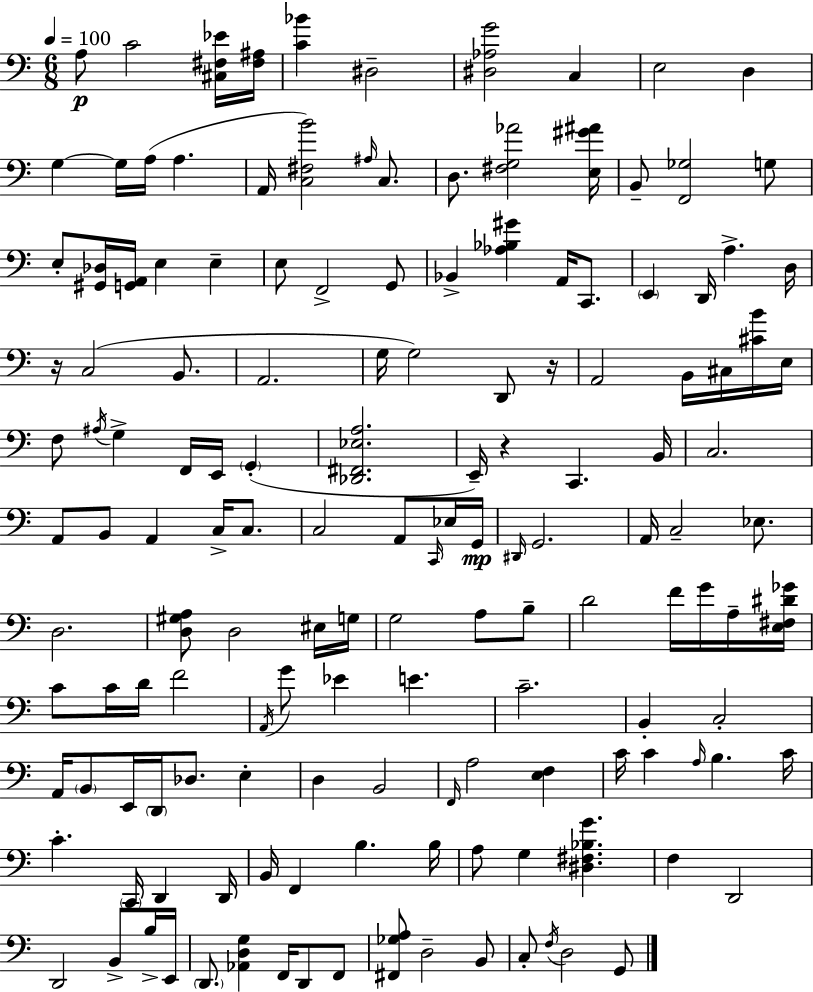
{
  \clef bass
  \numericTimeSignature
  \time 6/8
  \key a \minor
  \tempo 4 = 100
  a8\p c'2 <cis fis ees'>16 <fis ais>16 | <c' bes'>4 dis2-- | <dis aes g'>2 c4 | e2 d4 | \break g4~ g16 a16( a4. | a,16 <c fis b'>2) \grace { ais16 } c8. | d8. <fis g aes'>2 <e gis' ais'>16 | b,8-- <f, ges>2 g8 | \break e8-. <gis, des>16 <g, a,>16 e4 e4-- | e8 f,2-> g,8 | bes,4-> <aes bes gis'>4 a,16 c,8. | \parenthesize e,4 d,16 a4.-> d16 | \break r16 c2( b,8. | a,2. | g16 g2) d,8 r16 | a,2 b,16 cis16 <cis' b'>16 e16 | \break f8 \acciaccatura { ais16 } g4-> f,16 e,16 \parenthesize g,4-.( | <des, fis, ees a>2. | e,16--) r4 c,4. b,16 | c2. | \break a,8 b,8 a,4 c16-> c8. | c2 a,8 \grace { c,16 } ees16 g,16\mp | \grace { dis,16 } g,2. | a,16 c2-- ees8. | \break d2. | <d gis a>8 d2 eis16 g16 | g2 a8 b8-- | d'2 f'16 g'16 a16-- <e fis dis' ges'>16 | \break c'8 c'16 d'16 f'2 | \acciaccatura { a,16 } g'8 ees'4 e'4. | c'2.-- | b,4-. c2-. | \break a,16 \parenthesize b,8 e,16 \parenthesize d,16 des8. e4-. | d4 b,2 | \grace { f,16 } a2 <e f>4 | c'16 c'4 \grace { a16 } b4. c'16 | \break c'4.-. \parenthesize c,16 d,4 d,16 | b,16 f,4 b4. b16 | a8 g4 <dis fis bes g'>4. | f4 d,2 | \break d,2 b,8-> b16-> e,16 | \parenthesize d,8. <aes, d g>4 f,16 d,8 f,8 | <fis, ges a>8 d2-- b,8 | c8-. \acciaccatura { f16 } d2 g,8 | \break \bar "|."
}